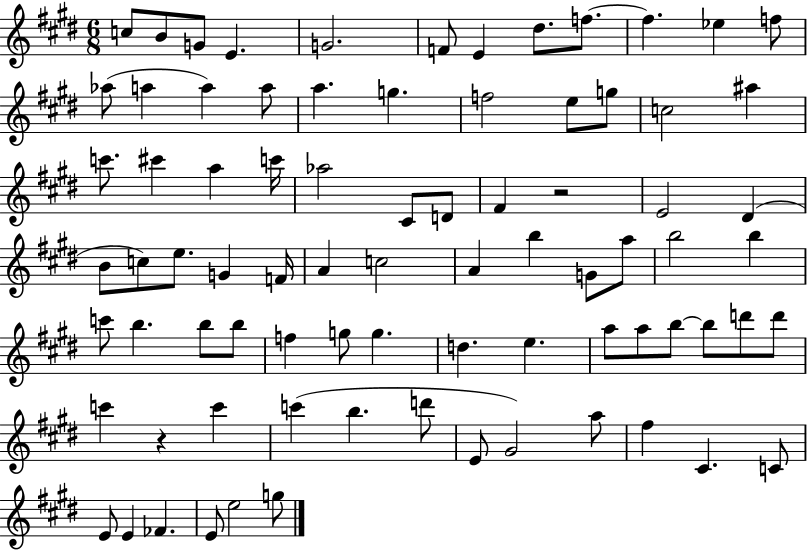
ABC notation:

X:1
T:
M:6/8
L:1/8
K:E
=c B =G E3 | =G6 | =F E2 d3/2 =f3/2- | =f3 _e2 =f |
(_a =a2 =a2) =a | a3 =g3 | =f4 e =g | =c4 ^a2 |
=c'3/2 ^c'2 a2 =c'/2 | _a4 C =D | F2 z4 | E4 (D2 |
B =c) e3/2 =G2 =F/2 | A2 =c4 | A2 b2 =G a | b4 b2 |
=c' b3 b b | =f2 =g =g3 | =d3 e3 | a a b- b =d' =d' |
=c'2 z2 =c'2 | (=c'2 b3 =d' | E G4) a | f2 C3 =C |
E E2 _F3 | E e4 =g |]